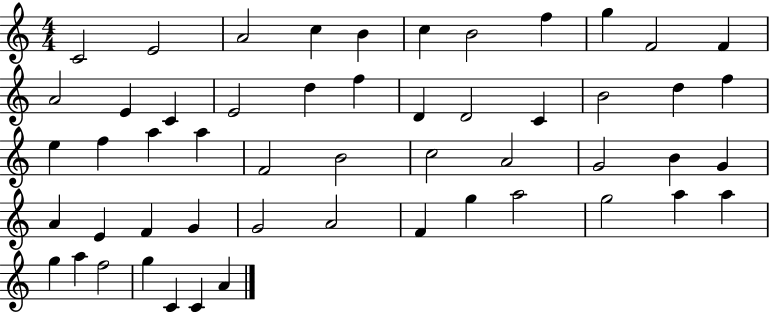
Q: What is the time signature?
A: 4/4